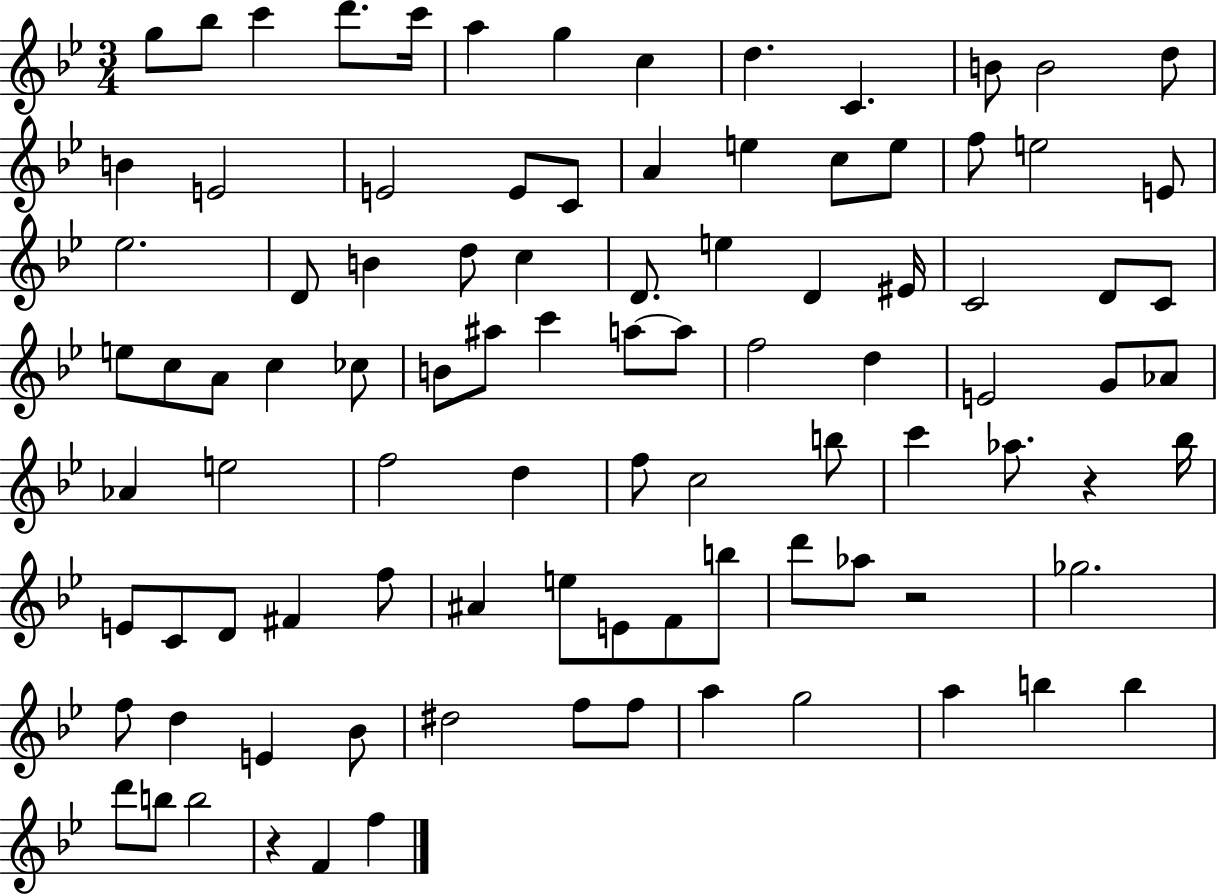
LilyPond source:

{
  \clef treble
  \numericTimeSignature
  \time 3/4
  \key bes \major
  g''8 bes''8 c'''4 d'''8. c'''16 | a''4 g''4 c''4 | d''4. c'4. | b'8 b'2 d''8 | \break b'4 e'2 | e'2 e'8 c'8 | a'4 e''4 c''8 e''8 | f''8 e''2 e'8 | \break ees''2. | d'8 b'4 d''8 c''4 | d'8. e''4 d'4 eis'16 | c'2 d'8 c'8 | \break e''8 c''8 a'8 c''4 ces''8 | b'8 ais''8 c'''4 a''8~ a''8 | f''2 d''4 | e'2 g'8 aes'8 | \break aes'4 e''2 | f''2 d''4 | f''8 c''2 b''8 | c'''4 aes''8. r4 bes''16 | \break e'8 c'8 d'8 fis'4 f''8 | ais'4 e''8 e'8 f'8 b''8 | d'''8 aes''8 r2 | ges''2. | \break f''8 d''4 e'4 bes'8 | dis''2 f''8 f''8 | a''4 g''2 | a''4 b''4 b''4 | \break d'''8 b''8 b''2 | r4 f'4 f''4 | \bar "|."
}